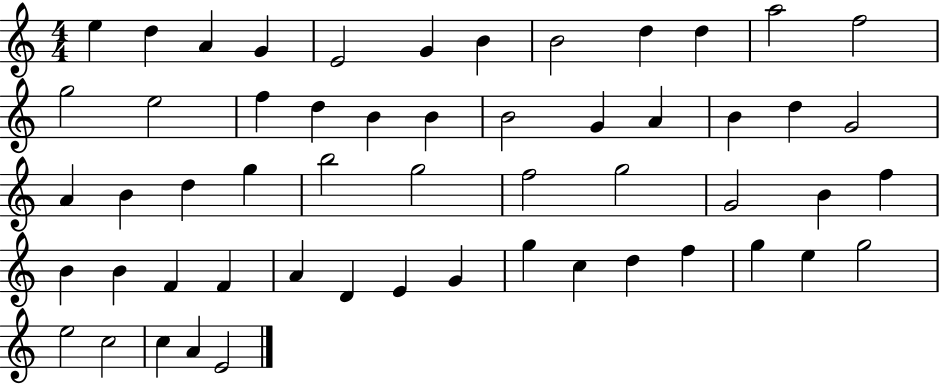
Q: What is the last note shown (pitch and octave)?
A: E4